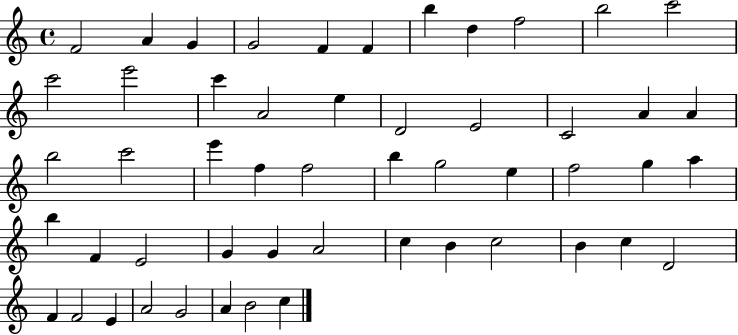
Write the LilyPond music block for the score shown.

{
  \clef treble
  \time 4/4
  \defaultTimeSignature
  \key c \major
  f'2 a'4 g'4 | g'2 f'4 f'4 | b''4 d''4 f''2 | b''2 c'''2 | \break c'''2 e'''2 | c'''4 a'2 e''4 | d'2 e'2 | c'2 a'4 a'4 | \break b''2 c'''2 | e'''4 f''4 f''2 | b''4 g''2 e''4 | f''2 g''4 a''4 | \break b''4 f'4 e'2 | g'4 g'4 a'2 | c''4 b'4 c''2 | b'4 c''4 d'2 | \break f'4 f'2 e'4 | a'2 g'2 | a'4 b'2 c''4 | \bar "|."
}